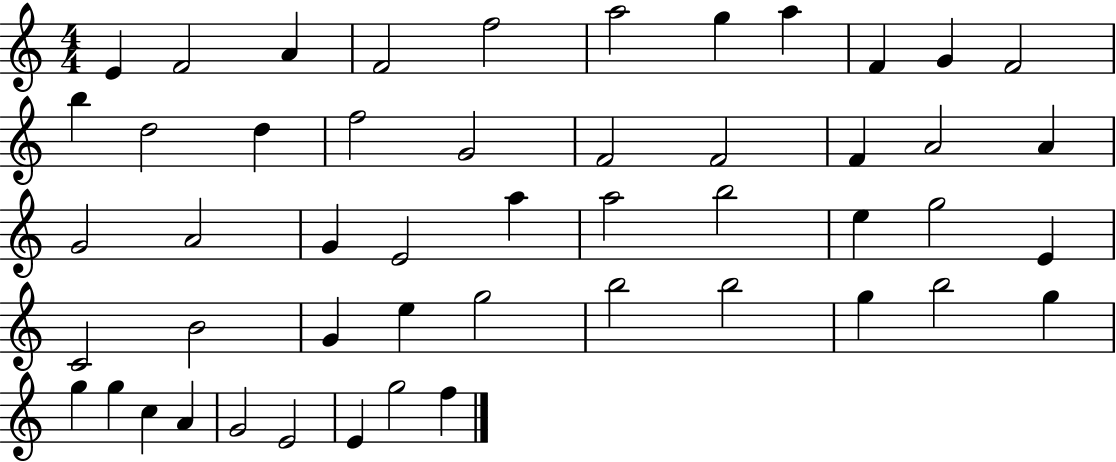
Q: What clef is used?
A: treble